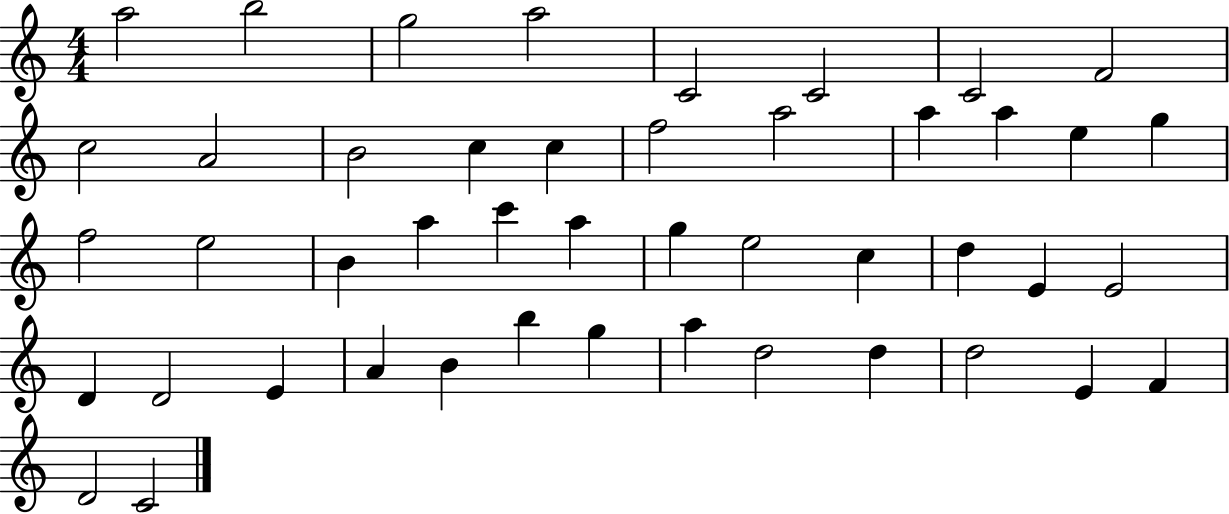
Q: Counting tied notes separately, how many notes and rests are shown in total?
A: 46